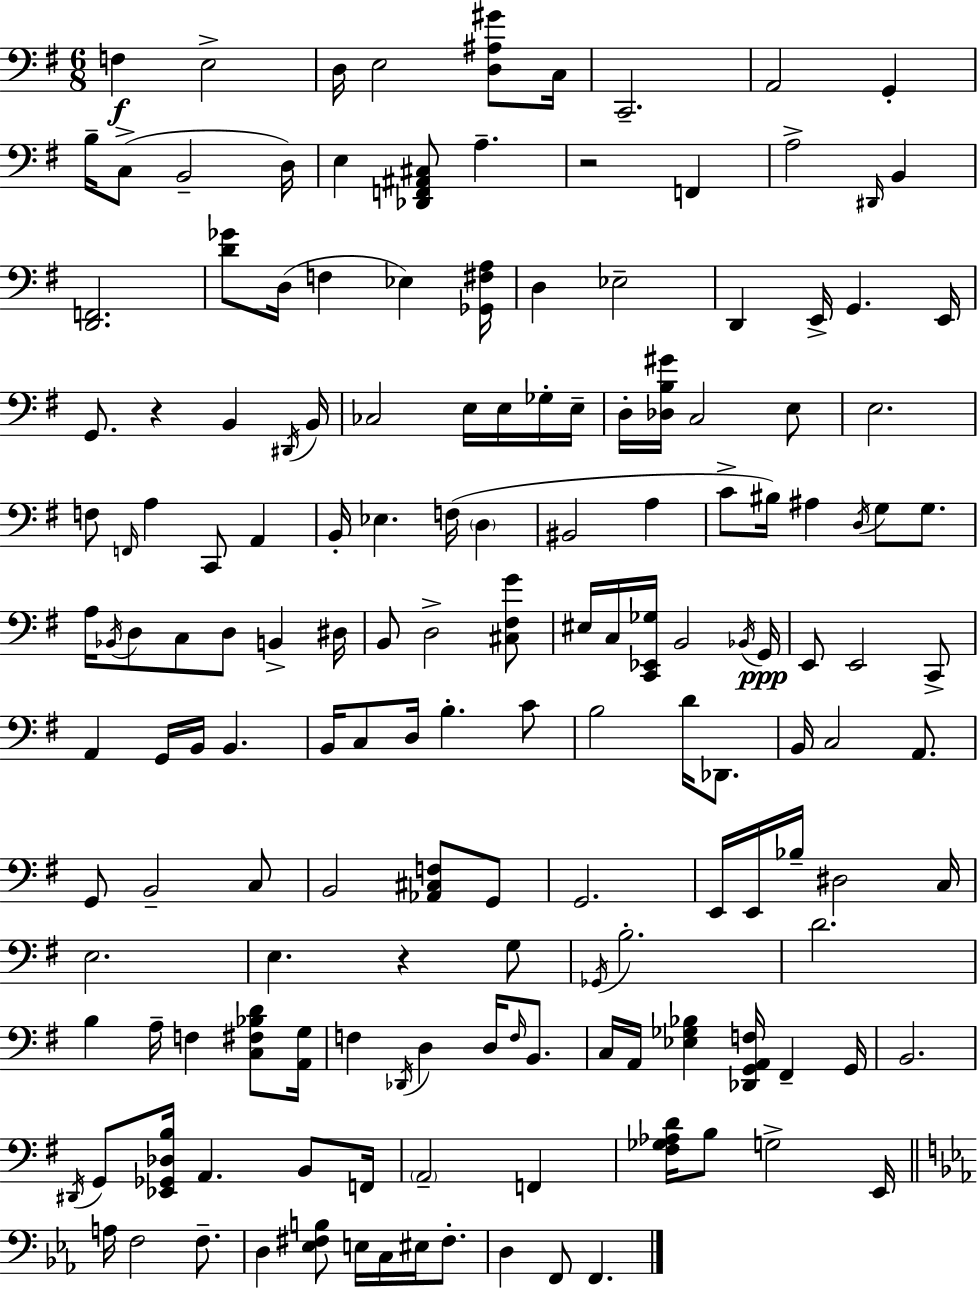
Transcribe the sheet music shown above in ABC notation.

X:1
T:
M:6/8
L:1/8
K:Em clef=bass
!f!=F,2 !accent!E,4 | D,/2 E,4 [D,^A,^G] C,/2 | !tenuto!C,,6 | A,,4 .G,,2 |
!tenuto!B,/2 (!accent!C, !tenuto!B,,4 D,/2) | E,2 [_D,,=F,,^A,,^C,] !tenuto!=A,3 | z4 =F,,2 | !accent!A,4 {^D,,/2} B,,2 |
[D,,=F,,]6 | [D_G] (D,/2 =F,2 _E,2) [_G,,^F,A,]/2 | D,2 !tenuto!_E,4 | D,,2 !accent!E,,/2 G,,3 E,,/2 |
G,,3/2 z2 B,,2 {/^D,,/2} B,,/2 | _C,4 E,/2 E,/2 ._G,/2 !tenuto!E,/2 | .D,/2 [_D,B,^G]/2 C,4 E, | E,6 |
=F, {=F,,/2} A,2 C,, A,,2 | .B,,/2 _E,3 (=F,/2 D,2 | ^B,,4 A,2 | !accent!C ^B,/2) ^A,2 {/D,/2} G, G,3/2 |
A,/2 {/_B,,/2} D, C, D, !accent!=B,,2 ^D,/2 | B,, !accent!D,4 [^C,F,G] | ^E,/2 C,/2 [C,,_E,,_G,]/2 B,,4 {/_B,,/2} !ppp!=G,,/2 | E,, E,,4 !accent!C,, |
A,,2 G,,/2 B,,/2 B,,3 | B,,/2 C, D,/2 .B,3 C | B,4 D/2 _D,,3/2 | B,,/2 C,4 A,,3/2 |
G,, !tenuto!B,,4 C, | B,,4 [_A,,^C,=F,] G,, | G,,6 | E,,/2 E,,/2 !tenuto!_B,/2 ^D,4 C,/2 |
E,6 | E,3 z2 G, | {/_G,,/2} .B,6 | D6 |
B,2 !tenuto!A,/2 =F,2 [C,^F,_B,D] [A,,G,]/2 | =F,2 {/_D,,/2} =D,2 =D,/2 {=F,/2} B,,3/2 | C,/2 A,,/2 [_E,_G,_B,]2 [_D,,=G,,A,,=F,]/2 !tenuto!^F,,2 =G,,/2 | B,,6 |
{/^D,,/2} G,, [_E,,_G,,_D,B,]/2 A,,3 B,, =F,,/2 | !tenuto!A,,4 =F,,2 | [F,_G,_A,D]/2 B, !accent!=G,4 E,,/2 ||
K:Cm clef=bass
=A,/2 F,4 !tenuto!F,3/2 | D,2 [E,^F,=B,] =E,/2 C,/2 ^E,/2 .^F,3/2 | D,2 F,, F,,3 |]